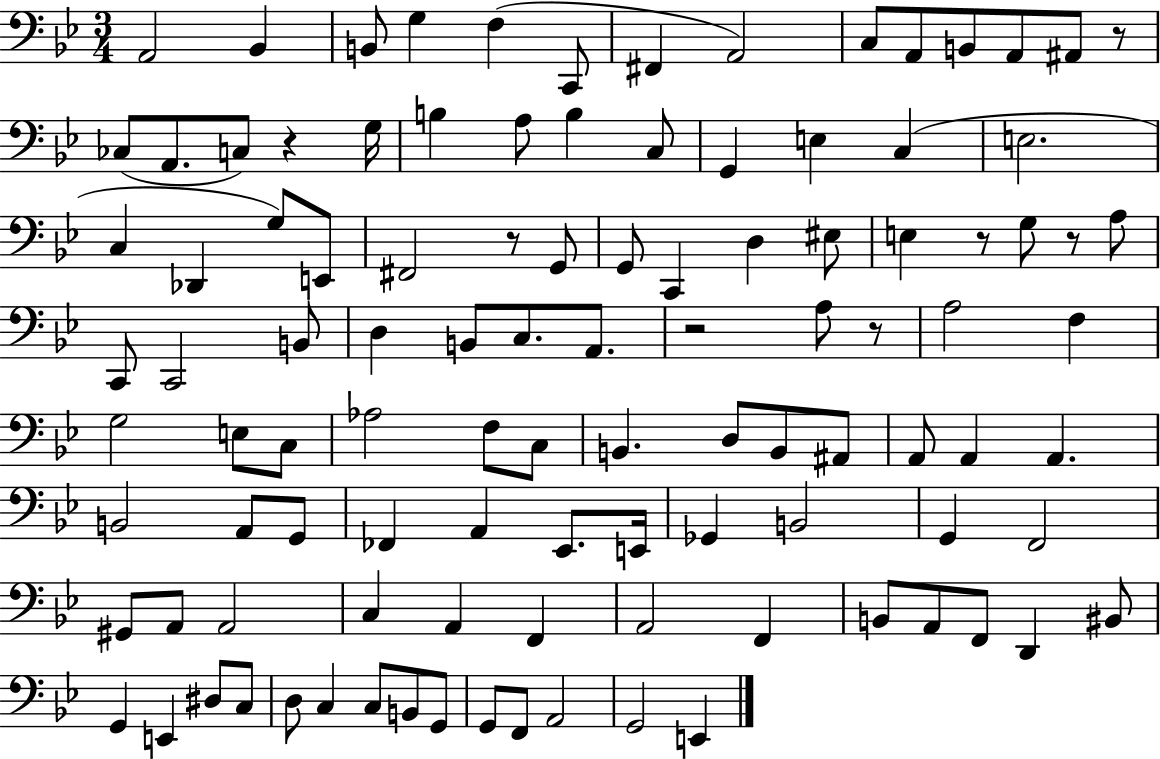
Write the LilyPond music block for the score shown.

{
  \clef bass
  \numericTimeSignature
  \time 3/4
  \key bes \major
  a,2 bes,4 | b,8 g4 f4( c,8 | fis,4 a,2) | c8 a,8 b,8 a,8 ais,8 r8 | \break ces8( a,8. c8) r4 g16 | b4 a8 b4 c8 | g,4 e4 c4( | e2. | \break c4 des,4 g8) e,8 | fis,2 r8 g,8 | g,8 c,4 d4 eis8 | e4 r8 g8 r8 a8 | \break c,8 c,2 b,8 | d4 b,8 c8. a,8. | r2 a8 r8 | a2 f4 | \break g2 e8 c8 | aes2 f8 c8 | b,4. d8 b,8 ais,8 | a,8 a,4 a,4. | \break b,2 a,8 g,8 | fes,4 a,4 ees,8. e,16 | ges,4 b,2 | g,4 f,2 | \break gis,8 a,8 a,2 | c4 a,4 f,4 | a,2 f,4 | b,8 a,8 f,8 d,4 bis,8 | \break g,4 e,4 dis8 c8 | d8 c4 c8 b,8 g,8 | g,8 f,8 a,2 | g,2 e,4 | \break \bar "|."
}